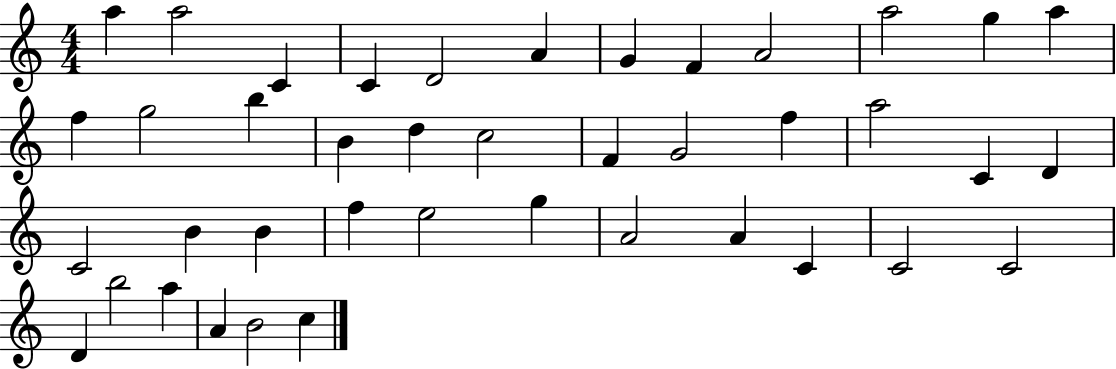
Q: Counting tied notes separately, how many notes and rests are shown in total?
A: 41